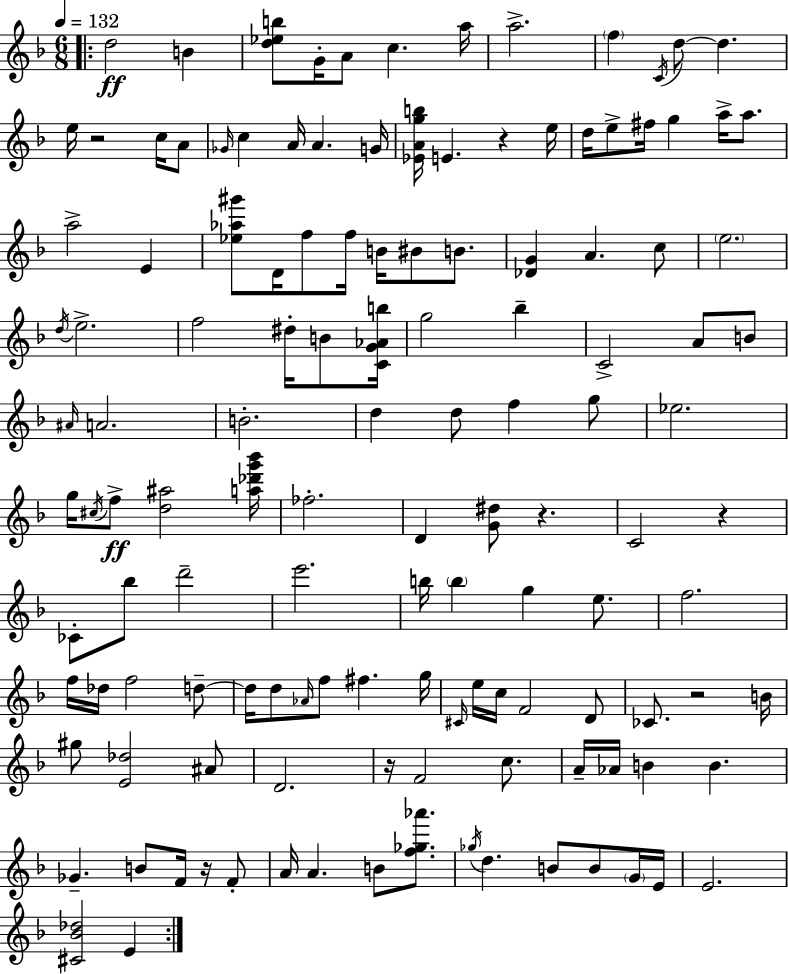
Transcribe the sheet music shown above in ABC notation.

X:1
T:
M:6/8
L:1/8
Q:1/4=132
K:Dm
|: !ff!d4 =B2 | [d_e=b] .G/2 A c3 a/2 | !accent!a6 | f2 {/C/2} d- d3 |
e/2 z4 c/2 A | {_G/2} c2 A/2 A3 =G/2 | [_EAg=b]/2 =E3 z2 =e/2 | d/2 !accent!e ^f/2 g2 !accent!a/2 a3/2 |
!accent!a4 E2 | [_e_a^g'] D/2 f f/2 =B/2 ^B =B3/2 | [_DG]2 A3 c | e6 |
{/d/2} !accent!e6 | f4 .^d/2 =B [CG_A=b]/2 | g4 !tenuto!b2 | !accent!C4 A =B |
{^A/2} =A6 | .=B6 | d2 d f2 g | _e6 |
g/2 {/^c/2} !ff!!accent!f [d^a]4 [=a_d'g'b']/2 | ._f6 | D2 [G^d] z3 | C4 z2 |
._C b !tenuto!d'4 | e'6 | =b/2 =b2 g2 e3/2 | f6 |
f/2 _d/2 f4 !tenuto!=d- | d/2 d {_A/2} f ^f3 g/2 | {^C/2} e/2 =c/2 F4 D | _C3/2 z4 =B/2 |
^g [E_d]4 ^A | D6 | z/2 F4 c3/2 | !tenuto!A/2 _A/2 =B2 =B3 |
!tenuto!_G3 =B F/2 z/2 .F | A/2 A3 =B [f_g_a']3/2 | {/_g/2} d3 =B =B =G/2 E/2 | E6 |
[^CB_d]4 E2 :|